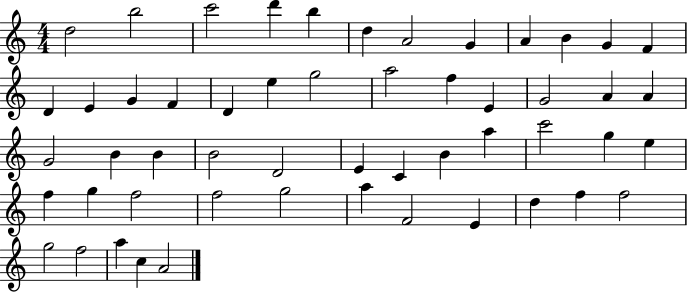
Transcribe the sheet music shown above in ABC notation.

X:1
T:
M:4/4
L:1/8
K:C
d4 b4 | c'4 d'2 b2 | d2 A4 G2 | A2 B2 G2 F2 |
D2 E2 G2 F2 | D2 e2 g4 | a4 f2 E2 | G4 A2 A2 |
G4 B2 B2 | B4 D4 | E2 C2 B2 a2 | c'4 g2 e2 |
f2 g2 f4 | f4 g4 | a2 F4 E2 | d2 f2 f4 |
g4 f4 | a2 c2 A4 |]